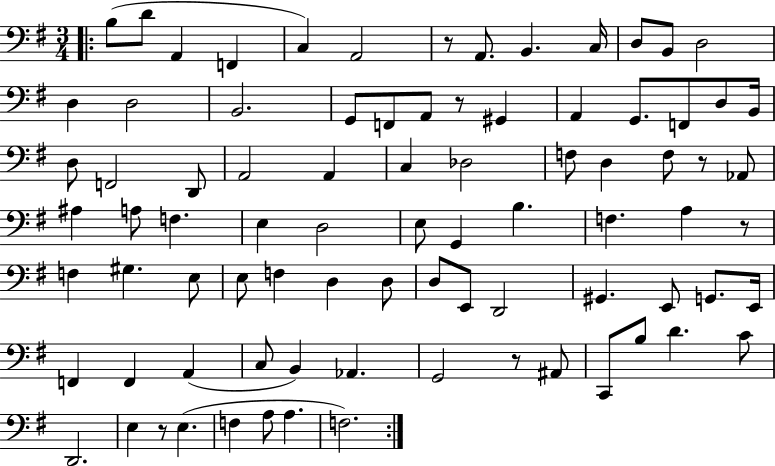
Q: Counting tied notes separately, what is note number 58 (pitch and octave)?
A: G2